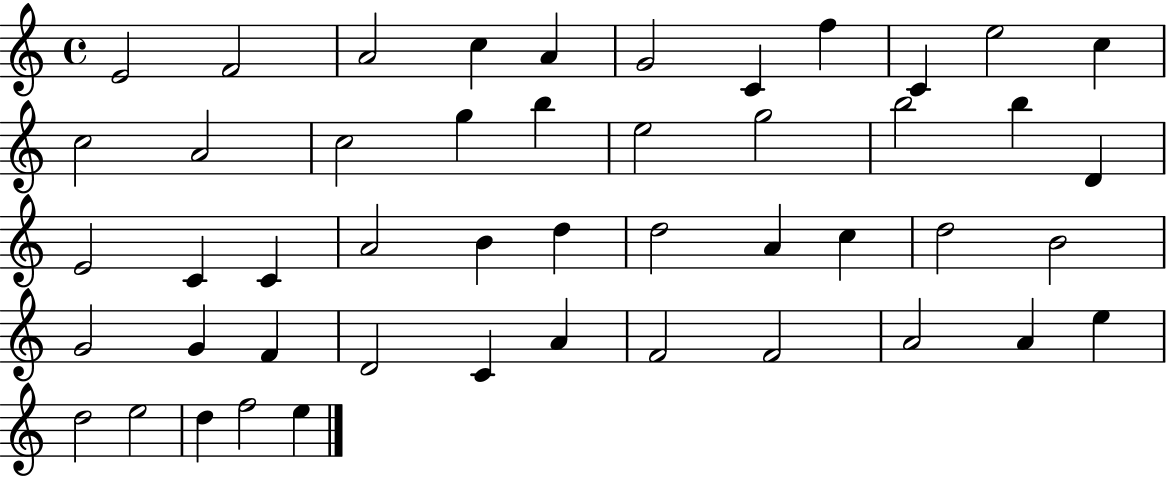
{
  \clef treble
  \time 4/4
  \defaultTimeSignature
  \key c \major
  e'2 f'2 | a'2 c''4 a'4 | g'2 c'4 f''4 | c'4 e''2 c''4 | \break c''2 a'2 | c''2 g''4 b''4 | e''2 g''2 | b''2 b''4 d'4 | \break e'2 c'4 c'4 | a'2 b'4 d''4 | d''2 a'4 c''4 | d''2 b'2 | \break g'2 g'4 f'4 | d'2 c'4 a'4 | f'2 f'2 | a'2 a'4 e''4 | \break d''2 e''2 | d''4 f''2 e''4 | \bar "|."
}